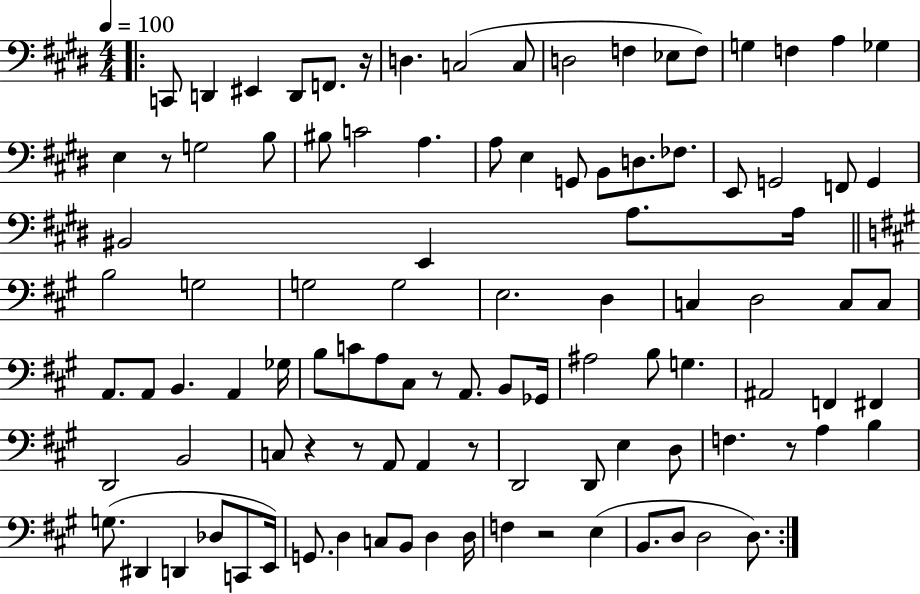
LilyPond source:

{
  \clef bass
  \numericTimeSignature
  \time 4/4
  \key e \major
  \tempo 4 = 100
  \repeat volta 2 { \bar ".|:" c,8 d,4 eis,4 d,8 f,8. r16 | d4. c2( c8 | d2 f4 ees8 f8) | g4 f4 a4 ges4 | \break e4 r8 g2 b8 | bis8 c'2 a4. | a8 e4 g,8 b,8 d8. fes8. | e,8 g,2 f,8 g,4 | \break bis,2 e,4 a8. a16 | \bar "||" \break \key a \major b2 g2 | g2 g2 | e2. d4 | c4 d2 c8 c8 | \break a,8. a,8 b,4. a,4 ges16 | b8 c'8 a8 cis8 r8 a,8. b,8 ges,16 | ais2 b8 g4. | ais,2 f,4 fis,4 | \break d,2 b,2 | c8 r4 r8 a,8 a,4 r8 | d,2 d,8 e4 d8 | f4. r8 a4 b4 | \break g8.( dis,4 d,4 des8 c,8 e,16) | g,8. d4 c8 b,8 d4 d16 | f4 r2 e4( | b,8. d8 d2 d8.) | \break }
}